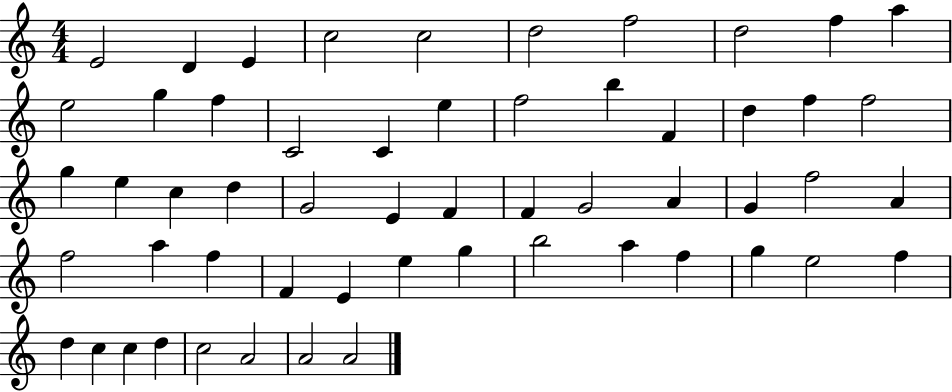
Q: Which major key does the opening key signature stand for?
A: C major